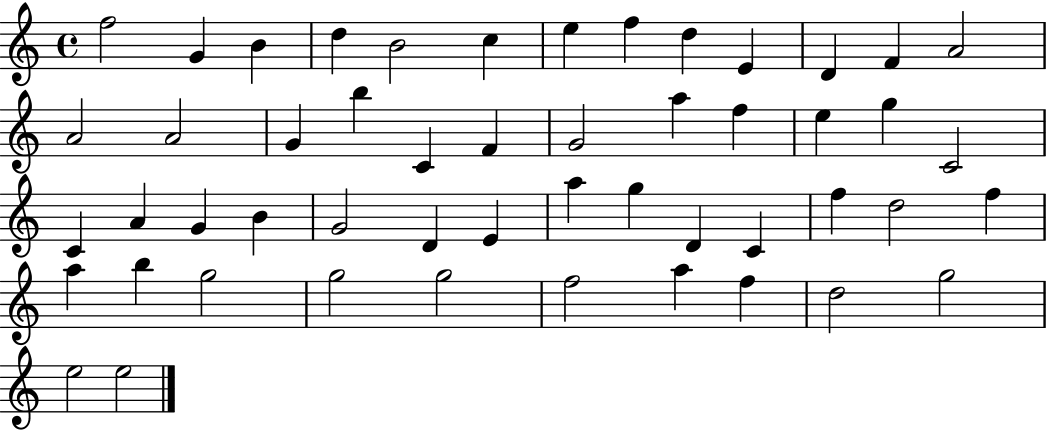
F5/h G4/q B4/q D5/q B4/h C5/q E5/q F5/q D5/q E4/q D4/q F4/q A4/h A4/h A4/h G4/q B5/q C4/q F4/q G4/h A5/q F5/q E5/q G5/q C4/h C4/q A4/q G4/q B4/q G4/h D4/q E4/q A5/q G5/q D4/q C4/q F5/q D5/h F5/q A5/q B5/q G5/h G5/h G5/h F5/h A5/q F5/q D5/h G5/h E5/h E5/h